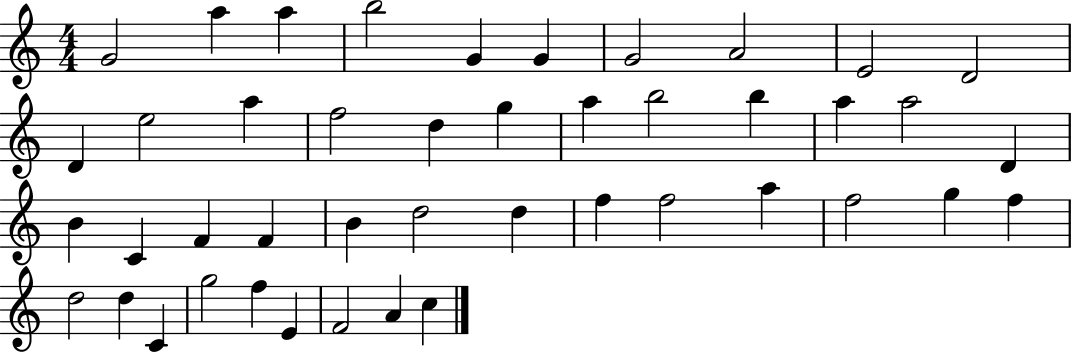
{
  \clef treble
  \numericTimeSignature
  \time 4/4
  \key c \major
  g'2 a''4 a''4 | b''2 g'4 g'4 | g'2 a'2 | e'2 d'2 | \break d'4 e''2 a''4 | f''2 d''4 g''4 | a''4 b''2 b''4 | a''4 a''2 d'4 | \break b'4 c'4 f'4 f'4 | b'4 d''2 d''4 | f''4 f''2 a''4 | f''2 g''4 f''4 | \break d''2 d''4 c'4 | g''2 f''4 e'4 | f'2 a'4 c''4 | \bar "|."
}